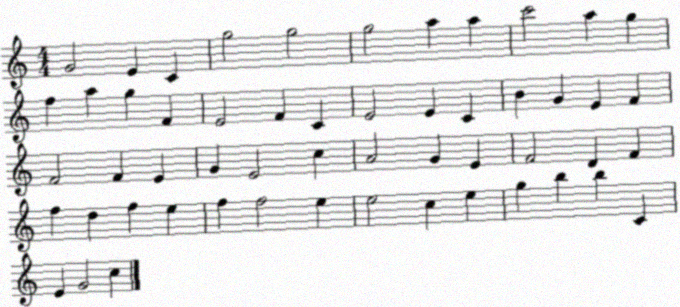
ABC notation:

X:1
T:
M:4/4
L:1/8
K:C
G4 E2 C2 | g4 g4 | g4 a2 a2 | c'4 a2 g2 |
f2 a2 g2 F2 | E4 F2 C2 | E4 E2 C2 | B2 G2 E2 F2 |
F4 F2 E2 | G2 E4 c2 | A4 G2 E2 | F4 D2 F2 |
f2 d2 f2 e2 | f2 f4 e2 | e4 c2 e2 | g2 b2 b2 C2 |
E2 G4 c2 |]